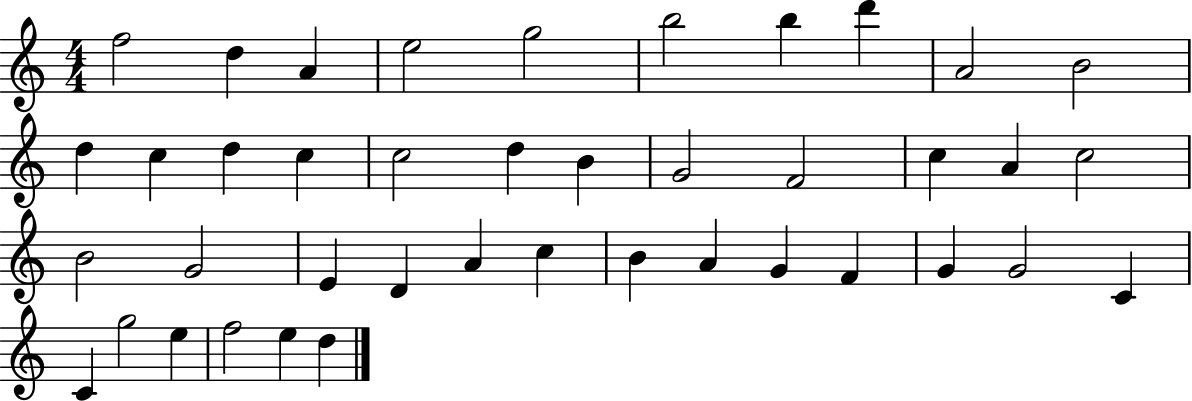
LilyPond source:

{
  \clef treble
  \numericTimeSignature
  \time 4/4
  \key c \major
  f''2 d''4 a'4 | e''2 g''2 | b''2 b''4 d'''4 | a'2 b'2 | \break d''4 c''4 d''4 c''4 | c''2 d''4 b'4 | g'2 f'2 | c''4 a'4 c''2 | \break b'2 g'2 | e'4 d'4 a'4 c''4 | b'4 a'4 g'4 f'4 | g'4 g'2 c'4 | \break c'4 g''2 e''4 | f''2 e''4 d''4 | \bar "|."
}